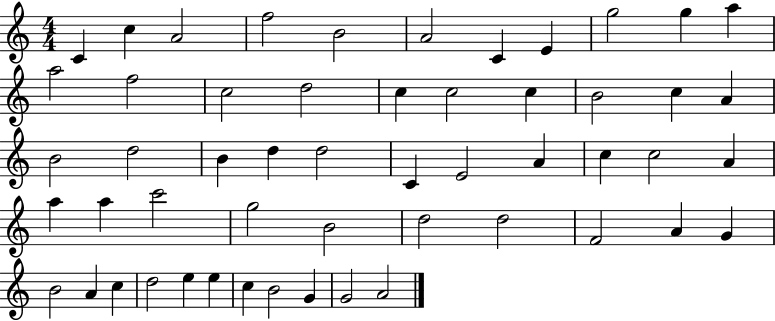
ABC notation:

X:1
T:
M:4/4
L:1/8
K:C
C2 c2 A4 | f4 B4 | A4 C2 E2 | g4 g2 a2 |
a4 f4 | c4 d4 | c2 c4 c2 | B4 c2 A2 |
B4 d4 | B2 d2 d4 | C2 E4 A2 | c2 c4 A2 |
a2 a2 c'4 | g4 B4 | d4 d4 | F4 A2 G2 |
B4 A2 c2 | d4 e2 e2 | c2 B4 G2 | G4 A4 |]